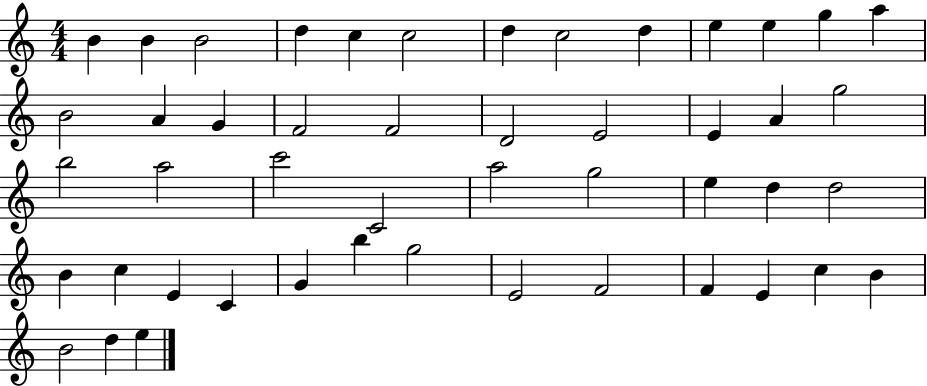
B4/q B4/q B4/h D5/q C5/q C5/h D5/q C5/h D5/q E5/q E5/q G5/q A5/q B4/h A4/q G4/q F4/h F4/h D4/h E4/h E4/q A4/q G5/h B5/h A5/h C6/h C4/h A5/h G5/h E5/q D5/q D5/h B4/q C5/q E4/q C4/q G4/q B5/q G5/h E4/h F4/h F4/q E4/q C5/q B4/q B4/h D5/q E5/q